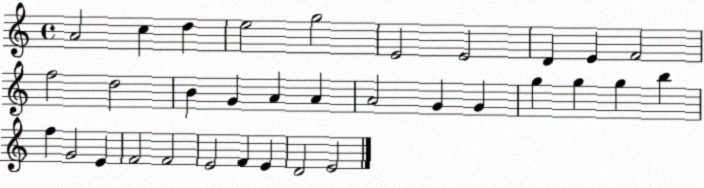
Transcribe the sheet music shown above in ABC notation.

X:1
T:
M:C
L:1/8
K:C
A4 c2 d2 | e4 g4 | E4 E4 | D2 E2 F4 |
f4 d4 | B2 G2 A2 A2 | A4 G2 G2 | g2 g2 g2 b2 |
f2 G4 E2 | F4 F4 | E4 F2 E2 | D4 E4 |]